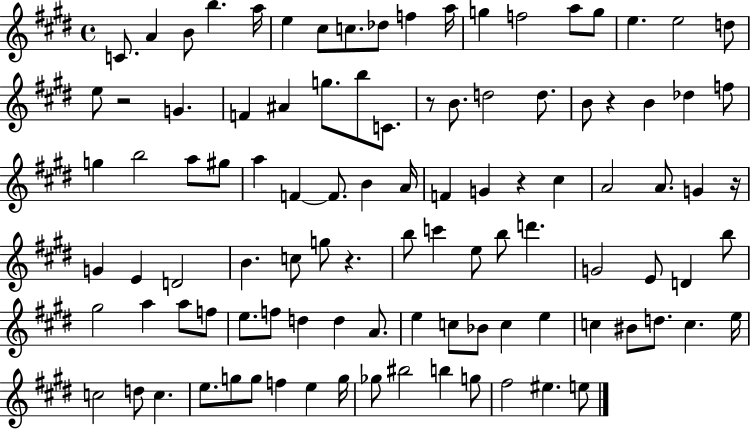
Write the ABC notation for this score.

X:1
T:
M:C
L:1/8
K:E
=C3/2 A2 B b3 a/2 | e2 c =c3/2 _d =f2 a/2 | =g2 =f4 a =g | e3 e4 =d |
e z4 =G3 | =F2 ^A2 =g3/2 b =C3/2 | z B3/2 =d4 =d3/2 | B z2 B2 _d2 =f |
=g2 b4 a ^g | a2 =F2- =F3/2 B2 A/2 | =F2 =G2 z2 c2 | A4 A3/2 =G2 z/2 |
=G2 E2 =D4 | B3 =c =g z3 | b =c'2 e b =d'3 | =G4 E =D2 b |
g4 a2 a =f | e3/2 =f =d2 =d2 A3/2 | e2 =c _B =c2 e2 | =c2 ^B =d3/2 =c3 e/2 |
=c4 =d =c3 | e3/2 =g =g =f2 e2 =g/2 | _g ^b4 =b2 =g | f4 ^e3 =e |]